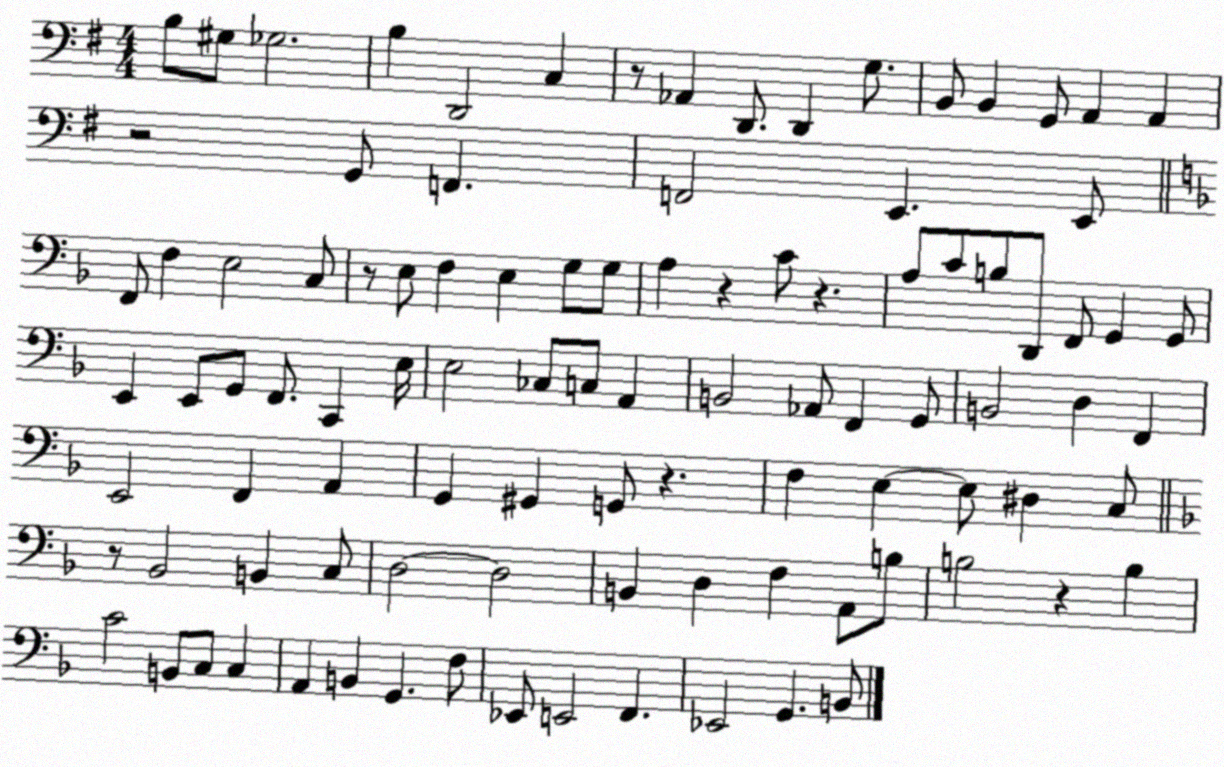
X:1
T:
M:4/4
L:1/8
K:G clef=bass
B, ^G, _G,6 | B,2 D,,4 C,2 | z _A,,2 D,,3/2 D,,2 G,3/2 | B,, B,,2 G,, A,,2 A,,2 |
z4 G,, =F,,3 | =F,,4 E,,3 E,, ||
K:F clef=bass
F,, F,2 E,4 C, | z E, F,2 E,2 G, G, | A,2 z2 C z3 | A, C =B, D,, F,, G,,2 G,, |
E,,2 E,, G,, F,,3/2 C,,2 E,/2 | E,4 _C, =C, A,,2 | =B,,4 _A,, F,,2 G,, | =B,,4 D,2 F,,2 |
E,,4 F,,2 A,,2 | G,,2 ^G,,2 =G,, z3 | F,2 E,2- E, ^D,2 C, ||
K:F clef=bass
z B,,4 =B,,2 C, | D,4- D,4 | =B,,2 D,2 F,2 A,, =B, | =B,4 z2 =B,2 |
C4 =B,, C, C,2 | A,,2 =B,,2 G,,3 F, | _E,, =E,,4 F,,3 | _E,,4 G,,3 =B,, |]